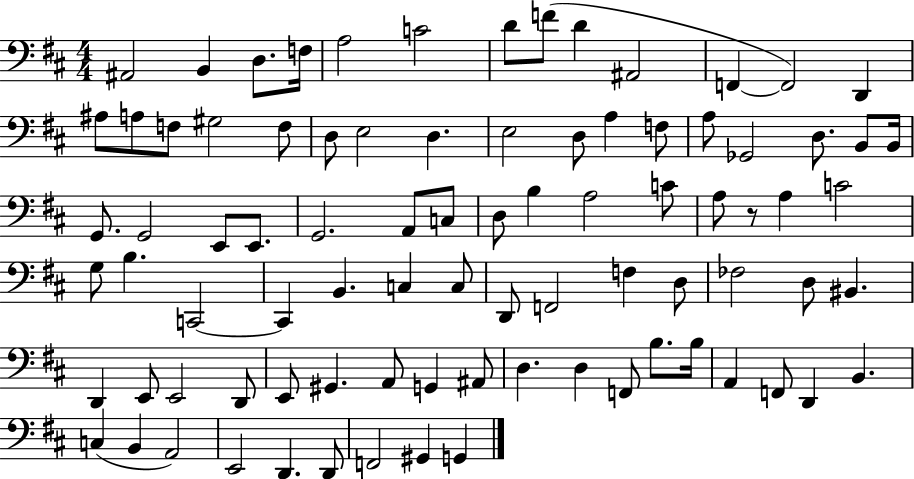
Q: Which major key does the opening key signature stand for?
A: D major